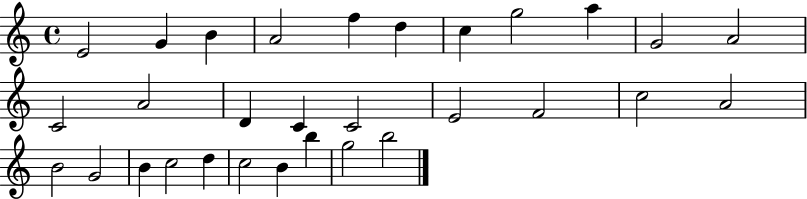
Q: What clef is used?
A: treble